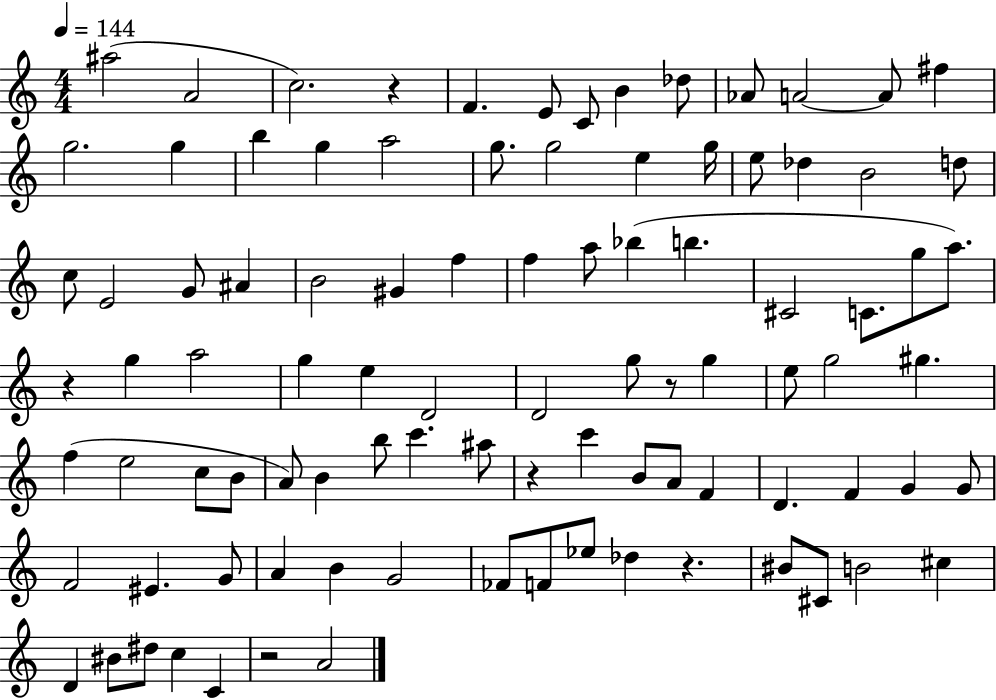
X:1
T:
M:4/4
L:1/8
Q:1/4=144
K:C
(^a4 =A4 | c6) z2 | F3 E C B2 _d | _A =A4- =A ^f2 |
g6 g2 | b2 g2 a4 | g3/2 g4 e2 g/2 | e _d2 B4 =d |
c E4 G ^A2 | B4 ^G2 f2 | f2 a (_b2 =b3 | ^C4 =C3/2 g a3/2) |
z2 g2 a4 | g2 e2 D4 | D4 g z g2 | e g4 ^g3 |
(f2 e4 c B | A) B2 b c'3 ^a | z2 c'2 B A F2 | D3 F2 G2 G |
F4 ^E3 G | A2 B2 G4 | _F =F _e _d2 z3 | ^B ^C =B4 ^c2 |
D2 ^B ^d c2 C2 | z4 A4 |]